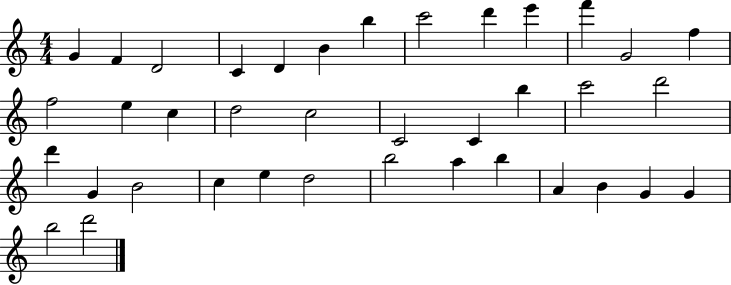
{
  \clef treble
  \numericTimeSignature
  \time 4/4
  \key c \major
  g'4 f'4 d'2 | c'4 d'4 b'4 b''4 | c'''2 d'''4 e'''4 | f'''4 g'2 f''4 | \break f''2 e''4 c''4 | d''2 c''2 | c'2 c'4 b''4 | c'''2 d'''2 | \break d'''4 g'4 b'2 | c''4 e''4 d''2 | b''2 a''4 b''4 | a'4 b'4 g'4 g'4 | \break b''2 d'''2 | \bar "|."
}